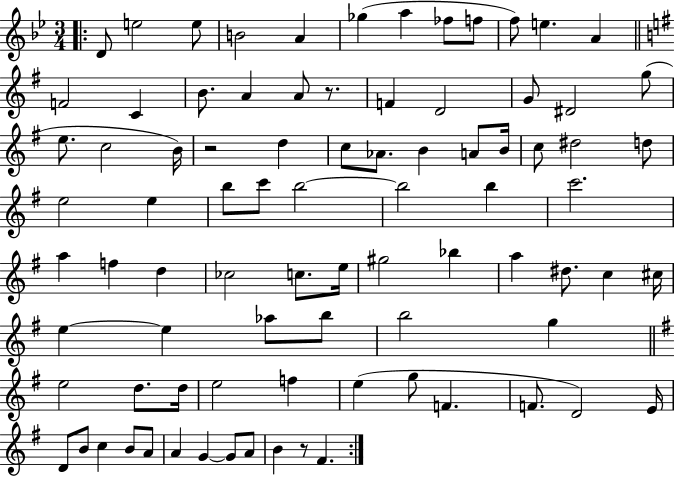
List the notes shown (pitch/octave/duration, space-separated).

D4/e E5/h E5/e B4/h A4/q Gb5/q A5/q Fb5/e F5/e F5/e E5/q. A4/q F4/h C4/q B4/e. A4/q A4/e R/e. F4/q D4/h G4/e D#4/h G5/e E5/e. C5/h B4/s R/h D5/q C5/e Ab4/e. B4/q A4/e B4/s C5/e D#5/h D5/e E5/h E5/q B5/e C6/e B5/h B5/h B5/q C6/h. A5/q F5/q D5/q Cb5/h C5/e. E5/s G#5/h Bb5/q A5/q D#5/e. C5/q C#5/s E5/q E5/q Ab5/e B5/e B5/h G5/q E5/h D5/e. D5/s E5/h F5/q E5/q G5/e F4/q. F4/e. D4/h E4/s D4/e B4/e C5/q B4/e A4/e A4/q G4/q G4/e A4/e B4/q R/e F#4/q.